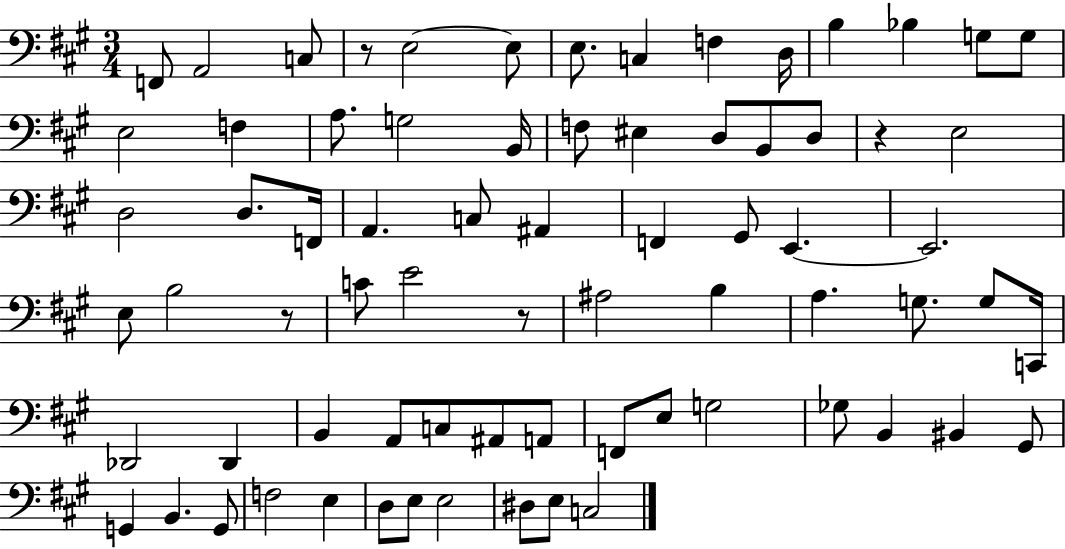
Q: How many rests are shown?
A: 4